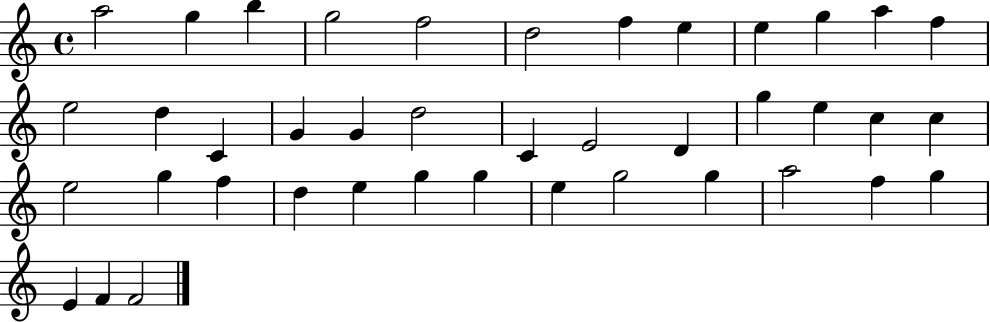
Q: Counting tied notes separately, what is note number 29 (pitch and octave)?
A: D5